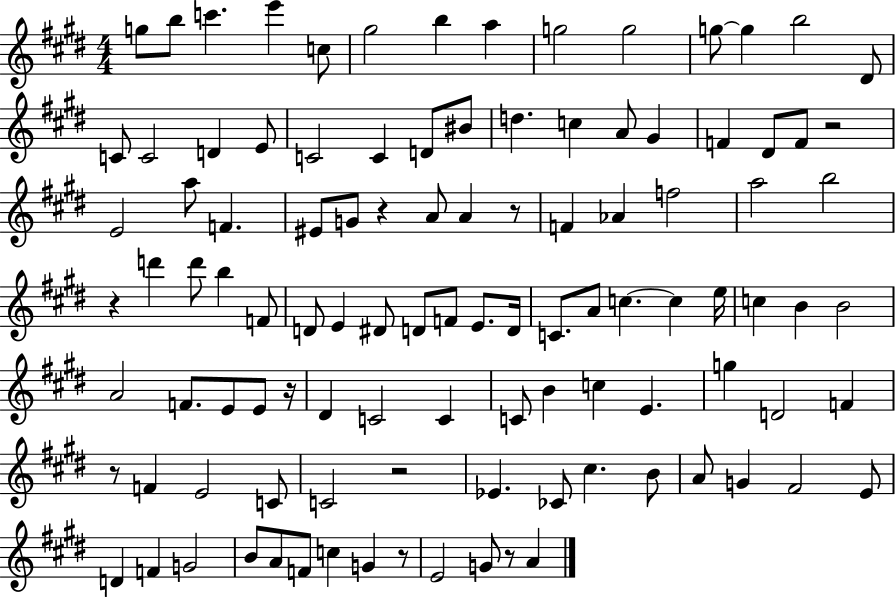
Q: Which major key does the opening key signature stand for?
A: E major